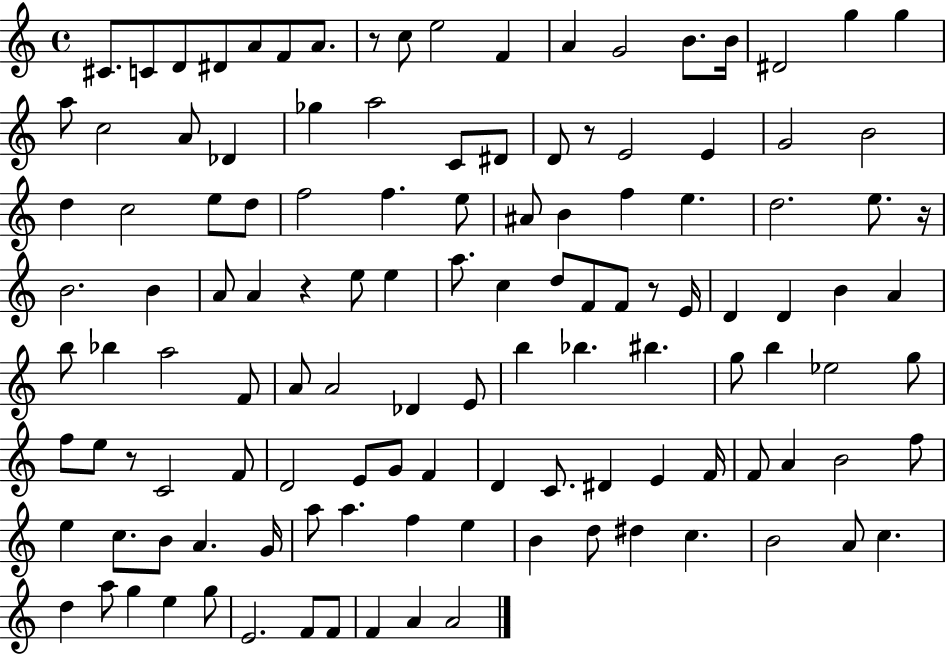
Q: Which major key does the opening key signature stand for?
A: C major